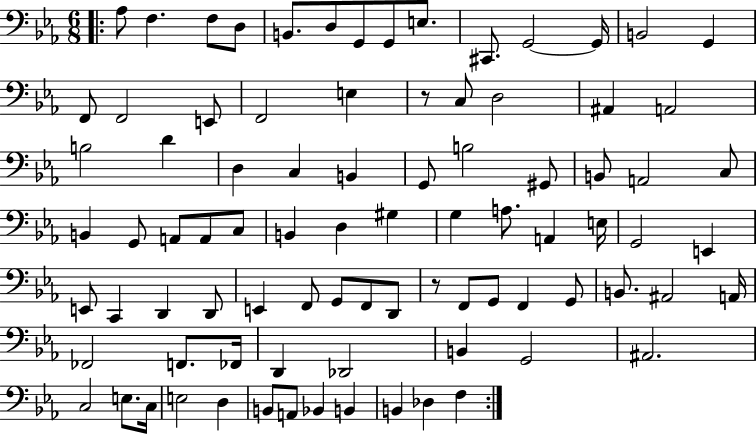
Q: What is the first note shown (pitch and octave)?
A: Ab3